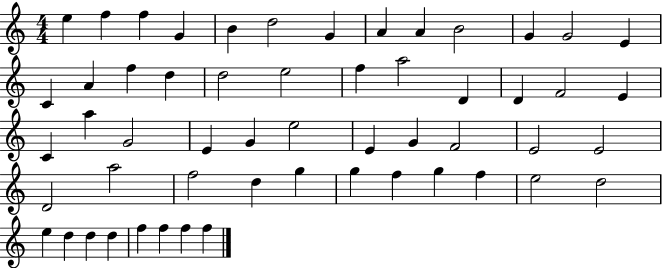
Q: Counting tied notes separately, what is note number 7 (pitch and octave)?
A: G4